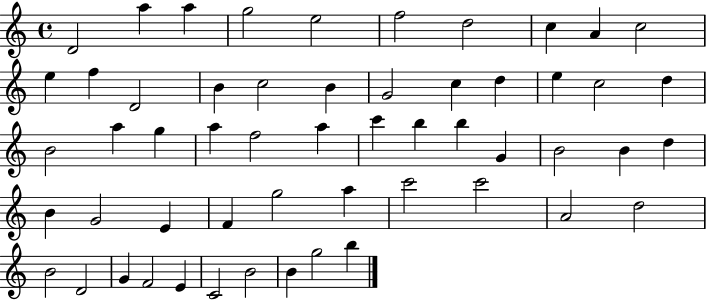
D4/h A5/q A5/q G5/h E5/h F5/h D5/h C5/q A4/q C5/h E5/q F5/q D4/h B4/q C5/h B4/q G4/h C5/q D5/q E5/q C5/h D5/q B4/h A5/q G5/q A5/q F5/h A5/q C6/q B5/q B5/q G4/q B4/h B4/q D5/q B4/q G4/h E4/q F4/q G5/h A5/q C6/h C6/h A4/h D5/h B4/h D4/h G4/q F4/h E4/q C4/h B4/h B4/q G5/h B5/q